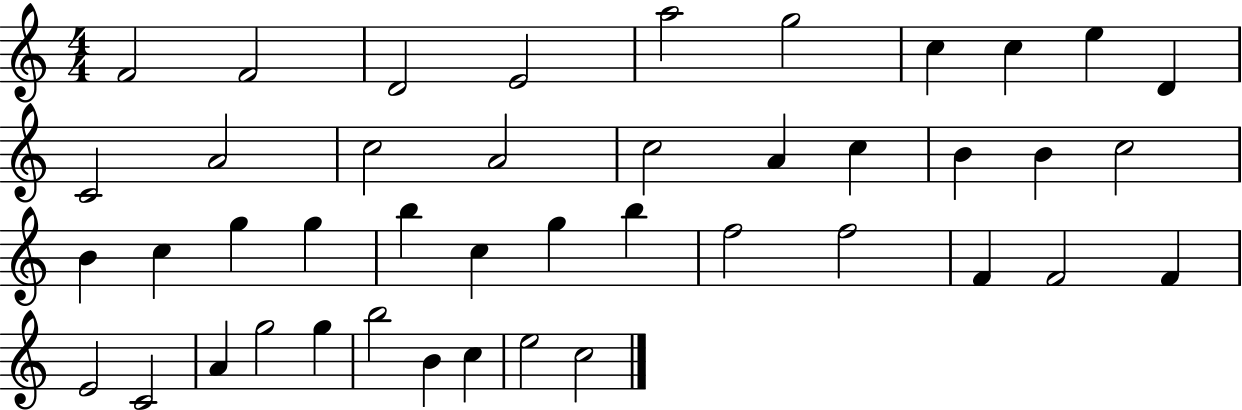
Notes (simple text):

F4/h F4/h D4/h E4/h A5/h G5/h C5/q C5/q E5/q D4/q C4/h A4/h C5/h A4/h C5/h A4/q C5/q B4/q B4/q C5/h B4/q C5/q G5/q G5/q B5/q C5/q G5/q B5/q F5/h F5/h F4/q F4/h F4/q E4/h C4/h A4/q G5/h G5/q B5/h B4/q C5/q E5/h C5/h